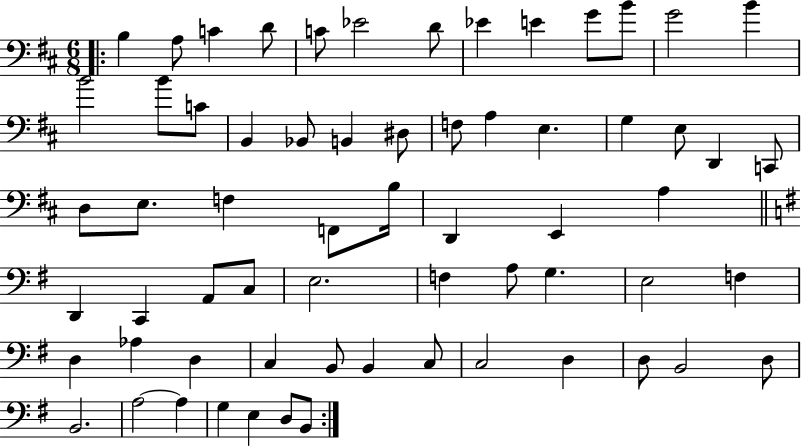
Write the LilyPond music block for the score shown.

{
  \clef bass
  \numericTimeSignature
  \time 6/8
  \key d \major
  \repeat volta 2 { \bar ".|:" b4 a8 c'4 d'8 | c'8 ees'2 d'8 | ees'4 e'4 g'8 b'8 | g'2 b'4 | \break b'2 b'8 c'8 | b,4 bes,8 b,4 dis8 | f8 a4 e4. | g4 e8 d,4 c,8 | \break d8 e8. f4 f,8 b16 | d,4 e,4 a4 | \bar "||" \break \key e \minor d,4 c,4 a,8 c8 | e2. | f4 a8 g4. | e2 f4 | \break d4 aes4 d4 | c4 b,8 b,4 c8 | c2 d4 | d8 b,2 d8 | \break b,2. | a2~ a4 | g4 e4 d8 b,8 | }
}